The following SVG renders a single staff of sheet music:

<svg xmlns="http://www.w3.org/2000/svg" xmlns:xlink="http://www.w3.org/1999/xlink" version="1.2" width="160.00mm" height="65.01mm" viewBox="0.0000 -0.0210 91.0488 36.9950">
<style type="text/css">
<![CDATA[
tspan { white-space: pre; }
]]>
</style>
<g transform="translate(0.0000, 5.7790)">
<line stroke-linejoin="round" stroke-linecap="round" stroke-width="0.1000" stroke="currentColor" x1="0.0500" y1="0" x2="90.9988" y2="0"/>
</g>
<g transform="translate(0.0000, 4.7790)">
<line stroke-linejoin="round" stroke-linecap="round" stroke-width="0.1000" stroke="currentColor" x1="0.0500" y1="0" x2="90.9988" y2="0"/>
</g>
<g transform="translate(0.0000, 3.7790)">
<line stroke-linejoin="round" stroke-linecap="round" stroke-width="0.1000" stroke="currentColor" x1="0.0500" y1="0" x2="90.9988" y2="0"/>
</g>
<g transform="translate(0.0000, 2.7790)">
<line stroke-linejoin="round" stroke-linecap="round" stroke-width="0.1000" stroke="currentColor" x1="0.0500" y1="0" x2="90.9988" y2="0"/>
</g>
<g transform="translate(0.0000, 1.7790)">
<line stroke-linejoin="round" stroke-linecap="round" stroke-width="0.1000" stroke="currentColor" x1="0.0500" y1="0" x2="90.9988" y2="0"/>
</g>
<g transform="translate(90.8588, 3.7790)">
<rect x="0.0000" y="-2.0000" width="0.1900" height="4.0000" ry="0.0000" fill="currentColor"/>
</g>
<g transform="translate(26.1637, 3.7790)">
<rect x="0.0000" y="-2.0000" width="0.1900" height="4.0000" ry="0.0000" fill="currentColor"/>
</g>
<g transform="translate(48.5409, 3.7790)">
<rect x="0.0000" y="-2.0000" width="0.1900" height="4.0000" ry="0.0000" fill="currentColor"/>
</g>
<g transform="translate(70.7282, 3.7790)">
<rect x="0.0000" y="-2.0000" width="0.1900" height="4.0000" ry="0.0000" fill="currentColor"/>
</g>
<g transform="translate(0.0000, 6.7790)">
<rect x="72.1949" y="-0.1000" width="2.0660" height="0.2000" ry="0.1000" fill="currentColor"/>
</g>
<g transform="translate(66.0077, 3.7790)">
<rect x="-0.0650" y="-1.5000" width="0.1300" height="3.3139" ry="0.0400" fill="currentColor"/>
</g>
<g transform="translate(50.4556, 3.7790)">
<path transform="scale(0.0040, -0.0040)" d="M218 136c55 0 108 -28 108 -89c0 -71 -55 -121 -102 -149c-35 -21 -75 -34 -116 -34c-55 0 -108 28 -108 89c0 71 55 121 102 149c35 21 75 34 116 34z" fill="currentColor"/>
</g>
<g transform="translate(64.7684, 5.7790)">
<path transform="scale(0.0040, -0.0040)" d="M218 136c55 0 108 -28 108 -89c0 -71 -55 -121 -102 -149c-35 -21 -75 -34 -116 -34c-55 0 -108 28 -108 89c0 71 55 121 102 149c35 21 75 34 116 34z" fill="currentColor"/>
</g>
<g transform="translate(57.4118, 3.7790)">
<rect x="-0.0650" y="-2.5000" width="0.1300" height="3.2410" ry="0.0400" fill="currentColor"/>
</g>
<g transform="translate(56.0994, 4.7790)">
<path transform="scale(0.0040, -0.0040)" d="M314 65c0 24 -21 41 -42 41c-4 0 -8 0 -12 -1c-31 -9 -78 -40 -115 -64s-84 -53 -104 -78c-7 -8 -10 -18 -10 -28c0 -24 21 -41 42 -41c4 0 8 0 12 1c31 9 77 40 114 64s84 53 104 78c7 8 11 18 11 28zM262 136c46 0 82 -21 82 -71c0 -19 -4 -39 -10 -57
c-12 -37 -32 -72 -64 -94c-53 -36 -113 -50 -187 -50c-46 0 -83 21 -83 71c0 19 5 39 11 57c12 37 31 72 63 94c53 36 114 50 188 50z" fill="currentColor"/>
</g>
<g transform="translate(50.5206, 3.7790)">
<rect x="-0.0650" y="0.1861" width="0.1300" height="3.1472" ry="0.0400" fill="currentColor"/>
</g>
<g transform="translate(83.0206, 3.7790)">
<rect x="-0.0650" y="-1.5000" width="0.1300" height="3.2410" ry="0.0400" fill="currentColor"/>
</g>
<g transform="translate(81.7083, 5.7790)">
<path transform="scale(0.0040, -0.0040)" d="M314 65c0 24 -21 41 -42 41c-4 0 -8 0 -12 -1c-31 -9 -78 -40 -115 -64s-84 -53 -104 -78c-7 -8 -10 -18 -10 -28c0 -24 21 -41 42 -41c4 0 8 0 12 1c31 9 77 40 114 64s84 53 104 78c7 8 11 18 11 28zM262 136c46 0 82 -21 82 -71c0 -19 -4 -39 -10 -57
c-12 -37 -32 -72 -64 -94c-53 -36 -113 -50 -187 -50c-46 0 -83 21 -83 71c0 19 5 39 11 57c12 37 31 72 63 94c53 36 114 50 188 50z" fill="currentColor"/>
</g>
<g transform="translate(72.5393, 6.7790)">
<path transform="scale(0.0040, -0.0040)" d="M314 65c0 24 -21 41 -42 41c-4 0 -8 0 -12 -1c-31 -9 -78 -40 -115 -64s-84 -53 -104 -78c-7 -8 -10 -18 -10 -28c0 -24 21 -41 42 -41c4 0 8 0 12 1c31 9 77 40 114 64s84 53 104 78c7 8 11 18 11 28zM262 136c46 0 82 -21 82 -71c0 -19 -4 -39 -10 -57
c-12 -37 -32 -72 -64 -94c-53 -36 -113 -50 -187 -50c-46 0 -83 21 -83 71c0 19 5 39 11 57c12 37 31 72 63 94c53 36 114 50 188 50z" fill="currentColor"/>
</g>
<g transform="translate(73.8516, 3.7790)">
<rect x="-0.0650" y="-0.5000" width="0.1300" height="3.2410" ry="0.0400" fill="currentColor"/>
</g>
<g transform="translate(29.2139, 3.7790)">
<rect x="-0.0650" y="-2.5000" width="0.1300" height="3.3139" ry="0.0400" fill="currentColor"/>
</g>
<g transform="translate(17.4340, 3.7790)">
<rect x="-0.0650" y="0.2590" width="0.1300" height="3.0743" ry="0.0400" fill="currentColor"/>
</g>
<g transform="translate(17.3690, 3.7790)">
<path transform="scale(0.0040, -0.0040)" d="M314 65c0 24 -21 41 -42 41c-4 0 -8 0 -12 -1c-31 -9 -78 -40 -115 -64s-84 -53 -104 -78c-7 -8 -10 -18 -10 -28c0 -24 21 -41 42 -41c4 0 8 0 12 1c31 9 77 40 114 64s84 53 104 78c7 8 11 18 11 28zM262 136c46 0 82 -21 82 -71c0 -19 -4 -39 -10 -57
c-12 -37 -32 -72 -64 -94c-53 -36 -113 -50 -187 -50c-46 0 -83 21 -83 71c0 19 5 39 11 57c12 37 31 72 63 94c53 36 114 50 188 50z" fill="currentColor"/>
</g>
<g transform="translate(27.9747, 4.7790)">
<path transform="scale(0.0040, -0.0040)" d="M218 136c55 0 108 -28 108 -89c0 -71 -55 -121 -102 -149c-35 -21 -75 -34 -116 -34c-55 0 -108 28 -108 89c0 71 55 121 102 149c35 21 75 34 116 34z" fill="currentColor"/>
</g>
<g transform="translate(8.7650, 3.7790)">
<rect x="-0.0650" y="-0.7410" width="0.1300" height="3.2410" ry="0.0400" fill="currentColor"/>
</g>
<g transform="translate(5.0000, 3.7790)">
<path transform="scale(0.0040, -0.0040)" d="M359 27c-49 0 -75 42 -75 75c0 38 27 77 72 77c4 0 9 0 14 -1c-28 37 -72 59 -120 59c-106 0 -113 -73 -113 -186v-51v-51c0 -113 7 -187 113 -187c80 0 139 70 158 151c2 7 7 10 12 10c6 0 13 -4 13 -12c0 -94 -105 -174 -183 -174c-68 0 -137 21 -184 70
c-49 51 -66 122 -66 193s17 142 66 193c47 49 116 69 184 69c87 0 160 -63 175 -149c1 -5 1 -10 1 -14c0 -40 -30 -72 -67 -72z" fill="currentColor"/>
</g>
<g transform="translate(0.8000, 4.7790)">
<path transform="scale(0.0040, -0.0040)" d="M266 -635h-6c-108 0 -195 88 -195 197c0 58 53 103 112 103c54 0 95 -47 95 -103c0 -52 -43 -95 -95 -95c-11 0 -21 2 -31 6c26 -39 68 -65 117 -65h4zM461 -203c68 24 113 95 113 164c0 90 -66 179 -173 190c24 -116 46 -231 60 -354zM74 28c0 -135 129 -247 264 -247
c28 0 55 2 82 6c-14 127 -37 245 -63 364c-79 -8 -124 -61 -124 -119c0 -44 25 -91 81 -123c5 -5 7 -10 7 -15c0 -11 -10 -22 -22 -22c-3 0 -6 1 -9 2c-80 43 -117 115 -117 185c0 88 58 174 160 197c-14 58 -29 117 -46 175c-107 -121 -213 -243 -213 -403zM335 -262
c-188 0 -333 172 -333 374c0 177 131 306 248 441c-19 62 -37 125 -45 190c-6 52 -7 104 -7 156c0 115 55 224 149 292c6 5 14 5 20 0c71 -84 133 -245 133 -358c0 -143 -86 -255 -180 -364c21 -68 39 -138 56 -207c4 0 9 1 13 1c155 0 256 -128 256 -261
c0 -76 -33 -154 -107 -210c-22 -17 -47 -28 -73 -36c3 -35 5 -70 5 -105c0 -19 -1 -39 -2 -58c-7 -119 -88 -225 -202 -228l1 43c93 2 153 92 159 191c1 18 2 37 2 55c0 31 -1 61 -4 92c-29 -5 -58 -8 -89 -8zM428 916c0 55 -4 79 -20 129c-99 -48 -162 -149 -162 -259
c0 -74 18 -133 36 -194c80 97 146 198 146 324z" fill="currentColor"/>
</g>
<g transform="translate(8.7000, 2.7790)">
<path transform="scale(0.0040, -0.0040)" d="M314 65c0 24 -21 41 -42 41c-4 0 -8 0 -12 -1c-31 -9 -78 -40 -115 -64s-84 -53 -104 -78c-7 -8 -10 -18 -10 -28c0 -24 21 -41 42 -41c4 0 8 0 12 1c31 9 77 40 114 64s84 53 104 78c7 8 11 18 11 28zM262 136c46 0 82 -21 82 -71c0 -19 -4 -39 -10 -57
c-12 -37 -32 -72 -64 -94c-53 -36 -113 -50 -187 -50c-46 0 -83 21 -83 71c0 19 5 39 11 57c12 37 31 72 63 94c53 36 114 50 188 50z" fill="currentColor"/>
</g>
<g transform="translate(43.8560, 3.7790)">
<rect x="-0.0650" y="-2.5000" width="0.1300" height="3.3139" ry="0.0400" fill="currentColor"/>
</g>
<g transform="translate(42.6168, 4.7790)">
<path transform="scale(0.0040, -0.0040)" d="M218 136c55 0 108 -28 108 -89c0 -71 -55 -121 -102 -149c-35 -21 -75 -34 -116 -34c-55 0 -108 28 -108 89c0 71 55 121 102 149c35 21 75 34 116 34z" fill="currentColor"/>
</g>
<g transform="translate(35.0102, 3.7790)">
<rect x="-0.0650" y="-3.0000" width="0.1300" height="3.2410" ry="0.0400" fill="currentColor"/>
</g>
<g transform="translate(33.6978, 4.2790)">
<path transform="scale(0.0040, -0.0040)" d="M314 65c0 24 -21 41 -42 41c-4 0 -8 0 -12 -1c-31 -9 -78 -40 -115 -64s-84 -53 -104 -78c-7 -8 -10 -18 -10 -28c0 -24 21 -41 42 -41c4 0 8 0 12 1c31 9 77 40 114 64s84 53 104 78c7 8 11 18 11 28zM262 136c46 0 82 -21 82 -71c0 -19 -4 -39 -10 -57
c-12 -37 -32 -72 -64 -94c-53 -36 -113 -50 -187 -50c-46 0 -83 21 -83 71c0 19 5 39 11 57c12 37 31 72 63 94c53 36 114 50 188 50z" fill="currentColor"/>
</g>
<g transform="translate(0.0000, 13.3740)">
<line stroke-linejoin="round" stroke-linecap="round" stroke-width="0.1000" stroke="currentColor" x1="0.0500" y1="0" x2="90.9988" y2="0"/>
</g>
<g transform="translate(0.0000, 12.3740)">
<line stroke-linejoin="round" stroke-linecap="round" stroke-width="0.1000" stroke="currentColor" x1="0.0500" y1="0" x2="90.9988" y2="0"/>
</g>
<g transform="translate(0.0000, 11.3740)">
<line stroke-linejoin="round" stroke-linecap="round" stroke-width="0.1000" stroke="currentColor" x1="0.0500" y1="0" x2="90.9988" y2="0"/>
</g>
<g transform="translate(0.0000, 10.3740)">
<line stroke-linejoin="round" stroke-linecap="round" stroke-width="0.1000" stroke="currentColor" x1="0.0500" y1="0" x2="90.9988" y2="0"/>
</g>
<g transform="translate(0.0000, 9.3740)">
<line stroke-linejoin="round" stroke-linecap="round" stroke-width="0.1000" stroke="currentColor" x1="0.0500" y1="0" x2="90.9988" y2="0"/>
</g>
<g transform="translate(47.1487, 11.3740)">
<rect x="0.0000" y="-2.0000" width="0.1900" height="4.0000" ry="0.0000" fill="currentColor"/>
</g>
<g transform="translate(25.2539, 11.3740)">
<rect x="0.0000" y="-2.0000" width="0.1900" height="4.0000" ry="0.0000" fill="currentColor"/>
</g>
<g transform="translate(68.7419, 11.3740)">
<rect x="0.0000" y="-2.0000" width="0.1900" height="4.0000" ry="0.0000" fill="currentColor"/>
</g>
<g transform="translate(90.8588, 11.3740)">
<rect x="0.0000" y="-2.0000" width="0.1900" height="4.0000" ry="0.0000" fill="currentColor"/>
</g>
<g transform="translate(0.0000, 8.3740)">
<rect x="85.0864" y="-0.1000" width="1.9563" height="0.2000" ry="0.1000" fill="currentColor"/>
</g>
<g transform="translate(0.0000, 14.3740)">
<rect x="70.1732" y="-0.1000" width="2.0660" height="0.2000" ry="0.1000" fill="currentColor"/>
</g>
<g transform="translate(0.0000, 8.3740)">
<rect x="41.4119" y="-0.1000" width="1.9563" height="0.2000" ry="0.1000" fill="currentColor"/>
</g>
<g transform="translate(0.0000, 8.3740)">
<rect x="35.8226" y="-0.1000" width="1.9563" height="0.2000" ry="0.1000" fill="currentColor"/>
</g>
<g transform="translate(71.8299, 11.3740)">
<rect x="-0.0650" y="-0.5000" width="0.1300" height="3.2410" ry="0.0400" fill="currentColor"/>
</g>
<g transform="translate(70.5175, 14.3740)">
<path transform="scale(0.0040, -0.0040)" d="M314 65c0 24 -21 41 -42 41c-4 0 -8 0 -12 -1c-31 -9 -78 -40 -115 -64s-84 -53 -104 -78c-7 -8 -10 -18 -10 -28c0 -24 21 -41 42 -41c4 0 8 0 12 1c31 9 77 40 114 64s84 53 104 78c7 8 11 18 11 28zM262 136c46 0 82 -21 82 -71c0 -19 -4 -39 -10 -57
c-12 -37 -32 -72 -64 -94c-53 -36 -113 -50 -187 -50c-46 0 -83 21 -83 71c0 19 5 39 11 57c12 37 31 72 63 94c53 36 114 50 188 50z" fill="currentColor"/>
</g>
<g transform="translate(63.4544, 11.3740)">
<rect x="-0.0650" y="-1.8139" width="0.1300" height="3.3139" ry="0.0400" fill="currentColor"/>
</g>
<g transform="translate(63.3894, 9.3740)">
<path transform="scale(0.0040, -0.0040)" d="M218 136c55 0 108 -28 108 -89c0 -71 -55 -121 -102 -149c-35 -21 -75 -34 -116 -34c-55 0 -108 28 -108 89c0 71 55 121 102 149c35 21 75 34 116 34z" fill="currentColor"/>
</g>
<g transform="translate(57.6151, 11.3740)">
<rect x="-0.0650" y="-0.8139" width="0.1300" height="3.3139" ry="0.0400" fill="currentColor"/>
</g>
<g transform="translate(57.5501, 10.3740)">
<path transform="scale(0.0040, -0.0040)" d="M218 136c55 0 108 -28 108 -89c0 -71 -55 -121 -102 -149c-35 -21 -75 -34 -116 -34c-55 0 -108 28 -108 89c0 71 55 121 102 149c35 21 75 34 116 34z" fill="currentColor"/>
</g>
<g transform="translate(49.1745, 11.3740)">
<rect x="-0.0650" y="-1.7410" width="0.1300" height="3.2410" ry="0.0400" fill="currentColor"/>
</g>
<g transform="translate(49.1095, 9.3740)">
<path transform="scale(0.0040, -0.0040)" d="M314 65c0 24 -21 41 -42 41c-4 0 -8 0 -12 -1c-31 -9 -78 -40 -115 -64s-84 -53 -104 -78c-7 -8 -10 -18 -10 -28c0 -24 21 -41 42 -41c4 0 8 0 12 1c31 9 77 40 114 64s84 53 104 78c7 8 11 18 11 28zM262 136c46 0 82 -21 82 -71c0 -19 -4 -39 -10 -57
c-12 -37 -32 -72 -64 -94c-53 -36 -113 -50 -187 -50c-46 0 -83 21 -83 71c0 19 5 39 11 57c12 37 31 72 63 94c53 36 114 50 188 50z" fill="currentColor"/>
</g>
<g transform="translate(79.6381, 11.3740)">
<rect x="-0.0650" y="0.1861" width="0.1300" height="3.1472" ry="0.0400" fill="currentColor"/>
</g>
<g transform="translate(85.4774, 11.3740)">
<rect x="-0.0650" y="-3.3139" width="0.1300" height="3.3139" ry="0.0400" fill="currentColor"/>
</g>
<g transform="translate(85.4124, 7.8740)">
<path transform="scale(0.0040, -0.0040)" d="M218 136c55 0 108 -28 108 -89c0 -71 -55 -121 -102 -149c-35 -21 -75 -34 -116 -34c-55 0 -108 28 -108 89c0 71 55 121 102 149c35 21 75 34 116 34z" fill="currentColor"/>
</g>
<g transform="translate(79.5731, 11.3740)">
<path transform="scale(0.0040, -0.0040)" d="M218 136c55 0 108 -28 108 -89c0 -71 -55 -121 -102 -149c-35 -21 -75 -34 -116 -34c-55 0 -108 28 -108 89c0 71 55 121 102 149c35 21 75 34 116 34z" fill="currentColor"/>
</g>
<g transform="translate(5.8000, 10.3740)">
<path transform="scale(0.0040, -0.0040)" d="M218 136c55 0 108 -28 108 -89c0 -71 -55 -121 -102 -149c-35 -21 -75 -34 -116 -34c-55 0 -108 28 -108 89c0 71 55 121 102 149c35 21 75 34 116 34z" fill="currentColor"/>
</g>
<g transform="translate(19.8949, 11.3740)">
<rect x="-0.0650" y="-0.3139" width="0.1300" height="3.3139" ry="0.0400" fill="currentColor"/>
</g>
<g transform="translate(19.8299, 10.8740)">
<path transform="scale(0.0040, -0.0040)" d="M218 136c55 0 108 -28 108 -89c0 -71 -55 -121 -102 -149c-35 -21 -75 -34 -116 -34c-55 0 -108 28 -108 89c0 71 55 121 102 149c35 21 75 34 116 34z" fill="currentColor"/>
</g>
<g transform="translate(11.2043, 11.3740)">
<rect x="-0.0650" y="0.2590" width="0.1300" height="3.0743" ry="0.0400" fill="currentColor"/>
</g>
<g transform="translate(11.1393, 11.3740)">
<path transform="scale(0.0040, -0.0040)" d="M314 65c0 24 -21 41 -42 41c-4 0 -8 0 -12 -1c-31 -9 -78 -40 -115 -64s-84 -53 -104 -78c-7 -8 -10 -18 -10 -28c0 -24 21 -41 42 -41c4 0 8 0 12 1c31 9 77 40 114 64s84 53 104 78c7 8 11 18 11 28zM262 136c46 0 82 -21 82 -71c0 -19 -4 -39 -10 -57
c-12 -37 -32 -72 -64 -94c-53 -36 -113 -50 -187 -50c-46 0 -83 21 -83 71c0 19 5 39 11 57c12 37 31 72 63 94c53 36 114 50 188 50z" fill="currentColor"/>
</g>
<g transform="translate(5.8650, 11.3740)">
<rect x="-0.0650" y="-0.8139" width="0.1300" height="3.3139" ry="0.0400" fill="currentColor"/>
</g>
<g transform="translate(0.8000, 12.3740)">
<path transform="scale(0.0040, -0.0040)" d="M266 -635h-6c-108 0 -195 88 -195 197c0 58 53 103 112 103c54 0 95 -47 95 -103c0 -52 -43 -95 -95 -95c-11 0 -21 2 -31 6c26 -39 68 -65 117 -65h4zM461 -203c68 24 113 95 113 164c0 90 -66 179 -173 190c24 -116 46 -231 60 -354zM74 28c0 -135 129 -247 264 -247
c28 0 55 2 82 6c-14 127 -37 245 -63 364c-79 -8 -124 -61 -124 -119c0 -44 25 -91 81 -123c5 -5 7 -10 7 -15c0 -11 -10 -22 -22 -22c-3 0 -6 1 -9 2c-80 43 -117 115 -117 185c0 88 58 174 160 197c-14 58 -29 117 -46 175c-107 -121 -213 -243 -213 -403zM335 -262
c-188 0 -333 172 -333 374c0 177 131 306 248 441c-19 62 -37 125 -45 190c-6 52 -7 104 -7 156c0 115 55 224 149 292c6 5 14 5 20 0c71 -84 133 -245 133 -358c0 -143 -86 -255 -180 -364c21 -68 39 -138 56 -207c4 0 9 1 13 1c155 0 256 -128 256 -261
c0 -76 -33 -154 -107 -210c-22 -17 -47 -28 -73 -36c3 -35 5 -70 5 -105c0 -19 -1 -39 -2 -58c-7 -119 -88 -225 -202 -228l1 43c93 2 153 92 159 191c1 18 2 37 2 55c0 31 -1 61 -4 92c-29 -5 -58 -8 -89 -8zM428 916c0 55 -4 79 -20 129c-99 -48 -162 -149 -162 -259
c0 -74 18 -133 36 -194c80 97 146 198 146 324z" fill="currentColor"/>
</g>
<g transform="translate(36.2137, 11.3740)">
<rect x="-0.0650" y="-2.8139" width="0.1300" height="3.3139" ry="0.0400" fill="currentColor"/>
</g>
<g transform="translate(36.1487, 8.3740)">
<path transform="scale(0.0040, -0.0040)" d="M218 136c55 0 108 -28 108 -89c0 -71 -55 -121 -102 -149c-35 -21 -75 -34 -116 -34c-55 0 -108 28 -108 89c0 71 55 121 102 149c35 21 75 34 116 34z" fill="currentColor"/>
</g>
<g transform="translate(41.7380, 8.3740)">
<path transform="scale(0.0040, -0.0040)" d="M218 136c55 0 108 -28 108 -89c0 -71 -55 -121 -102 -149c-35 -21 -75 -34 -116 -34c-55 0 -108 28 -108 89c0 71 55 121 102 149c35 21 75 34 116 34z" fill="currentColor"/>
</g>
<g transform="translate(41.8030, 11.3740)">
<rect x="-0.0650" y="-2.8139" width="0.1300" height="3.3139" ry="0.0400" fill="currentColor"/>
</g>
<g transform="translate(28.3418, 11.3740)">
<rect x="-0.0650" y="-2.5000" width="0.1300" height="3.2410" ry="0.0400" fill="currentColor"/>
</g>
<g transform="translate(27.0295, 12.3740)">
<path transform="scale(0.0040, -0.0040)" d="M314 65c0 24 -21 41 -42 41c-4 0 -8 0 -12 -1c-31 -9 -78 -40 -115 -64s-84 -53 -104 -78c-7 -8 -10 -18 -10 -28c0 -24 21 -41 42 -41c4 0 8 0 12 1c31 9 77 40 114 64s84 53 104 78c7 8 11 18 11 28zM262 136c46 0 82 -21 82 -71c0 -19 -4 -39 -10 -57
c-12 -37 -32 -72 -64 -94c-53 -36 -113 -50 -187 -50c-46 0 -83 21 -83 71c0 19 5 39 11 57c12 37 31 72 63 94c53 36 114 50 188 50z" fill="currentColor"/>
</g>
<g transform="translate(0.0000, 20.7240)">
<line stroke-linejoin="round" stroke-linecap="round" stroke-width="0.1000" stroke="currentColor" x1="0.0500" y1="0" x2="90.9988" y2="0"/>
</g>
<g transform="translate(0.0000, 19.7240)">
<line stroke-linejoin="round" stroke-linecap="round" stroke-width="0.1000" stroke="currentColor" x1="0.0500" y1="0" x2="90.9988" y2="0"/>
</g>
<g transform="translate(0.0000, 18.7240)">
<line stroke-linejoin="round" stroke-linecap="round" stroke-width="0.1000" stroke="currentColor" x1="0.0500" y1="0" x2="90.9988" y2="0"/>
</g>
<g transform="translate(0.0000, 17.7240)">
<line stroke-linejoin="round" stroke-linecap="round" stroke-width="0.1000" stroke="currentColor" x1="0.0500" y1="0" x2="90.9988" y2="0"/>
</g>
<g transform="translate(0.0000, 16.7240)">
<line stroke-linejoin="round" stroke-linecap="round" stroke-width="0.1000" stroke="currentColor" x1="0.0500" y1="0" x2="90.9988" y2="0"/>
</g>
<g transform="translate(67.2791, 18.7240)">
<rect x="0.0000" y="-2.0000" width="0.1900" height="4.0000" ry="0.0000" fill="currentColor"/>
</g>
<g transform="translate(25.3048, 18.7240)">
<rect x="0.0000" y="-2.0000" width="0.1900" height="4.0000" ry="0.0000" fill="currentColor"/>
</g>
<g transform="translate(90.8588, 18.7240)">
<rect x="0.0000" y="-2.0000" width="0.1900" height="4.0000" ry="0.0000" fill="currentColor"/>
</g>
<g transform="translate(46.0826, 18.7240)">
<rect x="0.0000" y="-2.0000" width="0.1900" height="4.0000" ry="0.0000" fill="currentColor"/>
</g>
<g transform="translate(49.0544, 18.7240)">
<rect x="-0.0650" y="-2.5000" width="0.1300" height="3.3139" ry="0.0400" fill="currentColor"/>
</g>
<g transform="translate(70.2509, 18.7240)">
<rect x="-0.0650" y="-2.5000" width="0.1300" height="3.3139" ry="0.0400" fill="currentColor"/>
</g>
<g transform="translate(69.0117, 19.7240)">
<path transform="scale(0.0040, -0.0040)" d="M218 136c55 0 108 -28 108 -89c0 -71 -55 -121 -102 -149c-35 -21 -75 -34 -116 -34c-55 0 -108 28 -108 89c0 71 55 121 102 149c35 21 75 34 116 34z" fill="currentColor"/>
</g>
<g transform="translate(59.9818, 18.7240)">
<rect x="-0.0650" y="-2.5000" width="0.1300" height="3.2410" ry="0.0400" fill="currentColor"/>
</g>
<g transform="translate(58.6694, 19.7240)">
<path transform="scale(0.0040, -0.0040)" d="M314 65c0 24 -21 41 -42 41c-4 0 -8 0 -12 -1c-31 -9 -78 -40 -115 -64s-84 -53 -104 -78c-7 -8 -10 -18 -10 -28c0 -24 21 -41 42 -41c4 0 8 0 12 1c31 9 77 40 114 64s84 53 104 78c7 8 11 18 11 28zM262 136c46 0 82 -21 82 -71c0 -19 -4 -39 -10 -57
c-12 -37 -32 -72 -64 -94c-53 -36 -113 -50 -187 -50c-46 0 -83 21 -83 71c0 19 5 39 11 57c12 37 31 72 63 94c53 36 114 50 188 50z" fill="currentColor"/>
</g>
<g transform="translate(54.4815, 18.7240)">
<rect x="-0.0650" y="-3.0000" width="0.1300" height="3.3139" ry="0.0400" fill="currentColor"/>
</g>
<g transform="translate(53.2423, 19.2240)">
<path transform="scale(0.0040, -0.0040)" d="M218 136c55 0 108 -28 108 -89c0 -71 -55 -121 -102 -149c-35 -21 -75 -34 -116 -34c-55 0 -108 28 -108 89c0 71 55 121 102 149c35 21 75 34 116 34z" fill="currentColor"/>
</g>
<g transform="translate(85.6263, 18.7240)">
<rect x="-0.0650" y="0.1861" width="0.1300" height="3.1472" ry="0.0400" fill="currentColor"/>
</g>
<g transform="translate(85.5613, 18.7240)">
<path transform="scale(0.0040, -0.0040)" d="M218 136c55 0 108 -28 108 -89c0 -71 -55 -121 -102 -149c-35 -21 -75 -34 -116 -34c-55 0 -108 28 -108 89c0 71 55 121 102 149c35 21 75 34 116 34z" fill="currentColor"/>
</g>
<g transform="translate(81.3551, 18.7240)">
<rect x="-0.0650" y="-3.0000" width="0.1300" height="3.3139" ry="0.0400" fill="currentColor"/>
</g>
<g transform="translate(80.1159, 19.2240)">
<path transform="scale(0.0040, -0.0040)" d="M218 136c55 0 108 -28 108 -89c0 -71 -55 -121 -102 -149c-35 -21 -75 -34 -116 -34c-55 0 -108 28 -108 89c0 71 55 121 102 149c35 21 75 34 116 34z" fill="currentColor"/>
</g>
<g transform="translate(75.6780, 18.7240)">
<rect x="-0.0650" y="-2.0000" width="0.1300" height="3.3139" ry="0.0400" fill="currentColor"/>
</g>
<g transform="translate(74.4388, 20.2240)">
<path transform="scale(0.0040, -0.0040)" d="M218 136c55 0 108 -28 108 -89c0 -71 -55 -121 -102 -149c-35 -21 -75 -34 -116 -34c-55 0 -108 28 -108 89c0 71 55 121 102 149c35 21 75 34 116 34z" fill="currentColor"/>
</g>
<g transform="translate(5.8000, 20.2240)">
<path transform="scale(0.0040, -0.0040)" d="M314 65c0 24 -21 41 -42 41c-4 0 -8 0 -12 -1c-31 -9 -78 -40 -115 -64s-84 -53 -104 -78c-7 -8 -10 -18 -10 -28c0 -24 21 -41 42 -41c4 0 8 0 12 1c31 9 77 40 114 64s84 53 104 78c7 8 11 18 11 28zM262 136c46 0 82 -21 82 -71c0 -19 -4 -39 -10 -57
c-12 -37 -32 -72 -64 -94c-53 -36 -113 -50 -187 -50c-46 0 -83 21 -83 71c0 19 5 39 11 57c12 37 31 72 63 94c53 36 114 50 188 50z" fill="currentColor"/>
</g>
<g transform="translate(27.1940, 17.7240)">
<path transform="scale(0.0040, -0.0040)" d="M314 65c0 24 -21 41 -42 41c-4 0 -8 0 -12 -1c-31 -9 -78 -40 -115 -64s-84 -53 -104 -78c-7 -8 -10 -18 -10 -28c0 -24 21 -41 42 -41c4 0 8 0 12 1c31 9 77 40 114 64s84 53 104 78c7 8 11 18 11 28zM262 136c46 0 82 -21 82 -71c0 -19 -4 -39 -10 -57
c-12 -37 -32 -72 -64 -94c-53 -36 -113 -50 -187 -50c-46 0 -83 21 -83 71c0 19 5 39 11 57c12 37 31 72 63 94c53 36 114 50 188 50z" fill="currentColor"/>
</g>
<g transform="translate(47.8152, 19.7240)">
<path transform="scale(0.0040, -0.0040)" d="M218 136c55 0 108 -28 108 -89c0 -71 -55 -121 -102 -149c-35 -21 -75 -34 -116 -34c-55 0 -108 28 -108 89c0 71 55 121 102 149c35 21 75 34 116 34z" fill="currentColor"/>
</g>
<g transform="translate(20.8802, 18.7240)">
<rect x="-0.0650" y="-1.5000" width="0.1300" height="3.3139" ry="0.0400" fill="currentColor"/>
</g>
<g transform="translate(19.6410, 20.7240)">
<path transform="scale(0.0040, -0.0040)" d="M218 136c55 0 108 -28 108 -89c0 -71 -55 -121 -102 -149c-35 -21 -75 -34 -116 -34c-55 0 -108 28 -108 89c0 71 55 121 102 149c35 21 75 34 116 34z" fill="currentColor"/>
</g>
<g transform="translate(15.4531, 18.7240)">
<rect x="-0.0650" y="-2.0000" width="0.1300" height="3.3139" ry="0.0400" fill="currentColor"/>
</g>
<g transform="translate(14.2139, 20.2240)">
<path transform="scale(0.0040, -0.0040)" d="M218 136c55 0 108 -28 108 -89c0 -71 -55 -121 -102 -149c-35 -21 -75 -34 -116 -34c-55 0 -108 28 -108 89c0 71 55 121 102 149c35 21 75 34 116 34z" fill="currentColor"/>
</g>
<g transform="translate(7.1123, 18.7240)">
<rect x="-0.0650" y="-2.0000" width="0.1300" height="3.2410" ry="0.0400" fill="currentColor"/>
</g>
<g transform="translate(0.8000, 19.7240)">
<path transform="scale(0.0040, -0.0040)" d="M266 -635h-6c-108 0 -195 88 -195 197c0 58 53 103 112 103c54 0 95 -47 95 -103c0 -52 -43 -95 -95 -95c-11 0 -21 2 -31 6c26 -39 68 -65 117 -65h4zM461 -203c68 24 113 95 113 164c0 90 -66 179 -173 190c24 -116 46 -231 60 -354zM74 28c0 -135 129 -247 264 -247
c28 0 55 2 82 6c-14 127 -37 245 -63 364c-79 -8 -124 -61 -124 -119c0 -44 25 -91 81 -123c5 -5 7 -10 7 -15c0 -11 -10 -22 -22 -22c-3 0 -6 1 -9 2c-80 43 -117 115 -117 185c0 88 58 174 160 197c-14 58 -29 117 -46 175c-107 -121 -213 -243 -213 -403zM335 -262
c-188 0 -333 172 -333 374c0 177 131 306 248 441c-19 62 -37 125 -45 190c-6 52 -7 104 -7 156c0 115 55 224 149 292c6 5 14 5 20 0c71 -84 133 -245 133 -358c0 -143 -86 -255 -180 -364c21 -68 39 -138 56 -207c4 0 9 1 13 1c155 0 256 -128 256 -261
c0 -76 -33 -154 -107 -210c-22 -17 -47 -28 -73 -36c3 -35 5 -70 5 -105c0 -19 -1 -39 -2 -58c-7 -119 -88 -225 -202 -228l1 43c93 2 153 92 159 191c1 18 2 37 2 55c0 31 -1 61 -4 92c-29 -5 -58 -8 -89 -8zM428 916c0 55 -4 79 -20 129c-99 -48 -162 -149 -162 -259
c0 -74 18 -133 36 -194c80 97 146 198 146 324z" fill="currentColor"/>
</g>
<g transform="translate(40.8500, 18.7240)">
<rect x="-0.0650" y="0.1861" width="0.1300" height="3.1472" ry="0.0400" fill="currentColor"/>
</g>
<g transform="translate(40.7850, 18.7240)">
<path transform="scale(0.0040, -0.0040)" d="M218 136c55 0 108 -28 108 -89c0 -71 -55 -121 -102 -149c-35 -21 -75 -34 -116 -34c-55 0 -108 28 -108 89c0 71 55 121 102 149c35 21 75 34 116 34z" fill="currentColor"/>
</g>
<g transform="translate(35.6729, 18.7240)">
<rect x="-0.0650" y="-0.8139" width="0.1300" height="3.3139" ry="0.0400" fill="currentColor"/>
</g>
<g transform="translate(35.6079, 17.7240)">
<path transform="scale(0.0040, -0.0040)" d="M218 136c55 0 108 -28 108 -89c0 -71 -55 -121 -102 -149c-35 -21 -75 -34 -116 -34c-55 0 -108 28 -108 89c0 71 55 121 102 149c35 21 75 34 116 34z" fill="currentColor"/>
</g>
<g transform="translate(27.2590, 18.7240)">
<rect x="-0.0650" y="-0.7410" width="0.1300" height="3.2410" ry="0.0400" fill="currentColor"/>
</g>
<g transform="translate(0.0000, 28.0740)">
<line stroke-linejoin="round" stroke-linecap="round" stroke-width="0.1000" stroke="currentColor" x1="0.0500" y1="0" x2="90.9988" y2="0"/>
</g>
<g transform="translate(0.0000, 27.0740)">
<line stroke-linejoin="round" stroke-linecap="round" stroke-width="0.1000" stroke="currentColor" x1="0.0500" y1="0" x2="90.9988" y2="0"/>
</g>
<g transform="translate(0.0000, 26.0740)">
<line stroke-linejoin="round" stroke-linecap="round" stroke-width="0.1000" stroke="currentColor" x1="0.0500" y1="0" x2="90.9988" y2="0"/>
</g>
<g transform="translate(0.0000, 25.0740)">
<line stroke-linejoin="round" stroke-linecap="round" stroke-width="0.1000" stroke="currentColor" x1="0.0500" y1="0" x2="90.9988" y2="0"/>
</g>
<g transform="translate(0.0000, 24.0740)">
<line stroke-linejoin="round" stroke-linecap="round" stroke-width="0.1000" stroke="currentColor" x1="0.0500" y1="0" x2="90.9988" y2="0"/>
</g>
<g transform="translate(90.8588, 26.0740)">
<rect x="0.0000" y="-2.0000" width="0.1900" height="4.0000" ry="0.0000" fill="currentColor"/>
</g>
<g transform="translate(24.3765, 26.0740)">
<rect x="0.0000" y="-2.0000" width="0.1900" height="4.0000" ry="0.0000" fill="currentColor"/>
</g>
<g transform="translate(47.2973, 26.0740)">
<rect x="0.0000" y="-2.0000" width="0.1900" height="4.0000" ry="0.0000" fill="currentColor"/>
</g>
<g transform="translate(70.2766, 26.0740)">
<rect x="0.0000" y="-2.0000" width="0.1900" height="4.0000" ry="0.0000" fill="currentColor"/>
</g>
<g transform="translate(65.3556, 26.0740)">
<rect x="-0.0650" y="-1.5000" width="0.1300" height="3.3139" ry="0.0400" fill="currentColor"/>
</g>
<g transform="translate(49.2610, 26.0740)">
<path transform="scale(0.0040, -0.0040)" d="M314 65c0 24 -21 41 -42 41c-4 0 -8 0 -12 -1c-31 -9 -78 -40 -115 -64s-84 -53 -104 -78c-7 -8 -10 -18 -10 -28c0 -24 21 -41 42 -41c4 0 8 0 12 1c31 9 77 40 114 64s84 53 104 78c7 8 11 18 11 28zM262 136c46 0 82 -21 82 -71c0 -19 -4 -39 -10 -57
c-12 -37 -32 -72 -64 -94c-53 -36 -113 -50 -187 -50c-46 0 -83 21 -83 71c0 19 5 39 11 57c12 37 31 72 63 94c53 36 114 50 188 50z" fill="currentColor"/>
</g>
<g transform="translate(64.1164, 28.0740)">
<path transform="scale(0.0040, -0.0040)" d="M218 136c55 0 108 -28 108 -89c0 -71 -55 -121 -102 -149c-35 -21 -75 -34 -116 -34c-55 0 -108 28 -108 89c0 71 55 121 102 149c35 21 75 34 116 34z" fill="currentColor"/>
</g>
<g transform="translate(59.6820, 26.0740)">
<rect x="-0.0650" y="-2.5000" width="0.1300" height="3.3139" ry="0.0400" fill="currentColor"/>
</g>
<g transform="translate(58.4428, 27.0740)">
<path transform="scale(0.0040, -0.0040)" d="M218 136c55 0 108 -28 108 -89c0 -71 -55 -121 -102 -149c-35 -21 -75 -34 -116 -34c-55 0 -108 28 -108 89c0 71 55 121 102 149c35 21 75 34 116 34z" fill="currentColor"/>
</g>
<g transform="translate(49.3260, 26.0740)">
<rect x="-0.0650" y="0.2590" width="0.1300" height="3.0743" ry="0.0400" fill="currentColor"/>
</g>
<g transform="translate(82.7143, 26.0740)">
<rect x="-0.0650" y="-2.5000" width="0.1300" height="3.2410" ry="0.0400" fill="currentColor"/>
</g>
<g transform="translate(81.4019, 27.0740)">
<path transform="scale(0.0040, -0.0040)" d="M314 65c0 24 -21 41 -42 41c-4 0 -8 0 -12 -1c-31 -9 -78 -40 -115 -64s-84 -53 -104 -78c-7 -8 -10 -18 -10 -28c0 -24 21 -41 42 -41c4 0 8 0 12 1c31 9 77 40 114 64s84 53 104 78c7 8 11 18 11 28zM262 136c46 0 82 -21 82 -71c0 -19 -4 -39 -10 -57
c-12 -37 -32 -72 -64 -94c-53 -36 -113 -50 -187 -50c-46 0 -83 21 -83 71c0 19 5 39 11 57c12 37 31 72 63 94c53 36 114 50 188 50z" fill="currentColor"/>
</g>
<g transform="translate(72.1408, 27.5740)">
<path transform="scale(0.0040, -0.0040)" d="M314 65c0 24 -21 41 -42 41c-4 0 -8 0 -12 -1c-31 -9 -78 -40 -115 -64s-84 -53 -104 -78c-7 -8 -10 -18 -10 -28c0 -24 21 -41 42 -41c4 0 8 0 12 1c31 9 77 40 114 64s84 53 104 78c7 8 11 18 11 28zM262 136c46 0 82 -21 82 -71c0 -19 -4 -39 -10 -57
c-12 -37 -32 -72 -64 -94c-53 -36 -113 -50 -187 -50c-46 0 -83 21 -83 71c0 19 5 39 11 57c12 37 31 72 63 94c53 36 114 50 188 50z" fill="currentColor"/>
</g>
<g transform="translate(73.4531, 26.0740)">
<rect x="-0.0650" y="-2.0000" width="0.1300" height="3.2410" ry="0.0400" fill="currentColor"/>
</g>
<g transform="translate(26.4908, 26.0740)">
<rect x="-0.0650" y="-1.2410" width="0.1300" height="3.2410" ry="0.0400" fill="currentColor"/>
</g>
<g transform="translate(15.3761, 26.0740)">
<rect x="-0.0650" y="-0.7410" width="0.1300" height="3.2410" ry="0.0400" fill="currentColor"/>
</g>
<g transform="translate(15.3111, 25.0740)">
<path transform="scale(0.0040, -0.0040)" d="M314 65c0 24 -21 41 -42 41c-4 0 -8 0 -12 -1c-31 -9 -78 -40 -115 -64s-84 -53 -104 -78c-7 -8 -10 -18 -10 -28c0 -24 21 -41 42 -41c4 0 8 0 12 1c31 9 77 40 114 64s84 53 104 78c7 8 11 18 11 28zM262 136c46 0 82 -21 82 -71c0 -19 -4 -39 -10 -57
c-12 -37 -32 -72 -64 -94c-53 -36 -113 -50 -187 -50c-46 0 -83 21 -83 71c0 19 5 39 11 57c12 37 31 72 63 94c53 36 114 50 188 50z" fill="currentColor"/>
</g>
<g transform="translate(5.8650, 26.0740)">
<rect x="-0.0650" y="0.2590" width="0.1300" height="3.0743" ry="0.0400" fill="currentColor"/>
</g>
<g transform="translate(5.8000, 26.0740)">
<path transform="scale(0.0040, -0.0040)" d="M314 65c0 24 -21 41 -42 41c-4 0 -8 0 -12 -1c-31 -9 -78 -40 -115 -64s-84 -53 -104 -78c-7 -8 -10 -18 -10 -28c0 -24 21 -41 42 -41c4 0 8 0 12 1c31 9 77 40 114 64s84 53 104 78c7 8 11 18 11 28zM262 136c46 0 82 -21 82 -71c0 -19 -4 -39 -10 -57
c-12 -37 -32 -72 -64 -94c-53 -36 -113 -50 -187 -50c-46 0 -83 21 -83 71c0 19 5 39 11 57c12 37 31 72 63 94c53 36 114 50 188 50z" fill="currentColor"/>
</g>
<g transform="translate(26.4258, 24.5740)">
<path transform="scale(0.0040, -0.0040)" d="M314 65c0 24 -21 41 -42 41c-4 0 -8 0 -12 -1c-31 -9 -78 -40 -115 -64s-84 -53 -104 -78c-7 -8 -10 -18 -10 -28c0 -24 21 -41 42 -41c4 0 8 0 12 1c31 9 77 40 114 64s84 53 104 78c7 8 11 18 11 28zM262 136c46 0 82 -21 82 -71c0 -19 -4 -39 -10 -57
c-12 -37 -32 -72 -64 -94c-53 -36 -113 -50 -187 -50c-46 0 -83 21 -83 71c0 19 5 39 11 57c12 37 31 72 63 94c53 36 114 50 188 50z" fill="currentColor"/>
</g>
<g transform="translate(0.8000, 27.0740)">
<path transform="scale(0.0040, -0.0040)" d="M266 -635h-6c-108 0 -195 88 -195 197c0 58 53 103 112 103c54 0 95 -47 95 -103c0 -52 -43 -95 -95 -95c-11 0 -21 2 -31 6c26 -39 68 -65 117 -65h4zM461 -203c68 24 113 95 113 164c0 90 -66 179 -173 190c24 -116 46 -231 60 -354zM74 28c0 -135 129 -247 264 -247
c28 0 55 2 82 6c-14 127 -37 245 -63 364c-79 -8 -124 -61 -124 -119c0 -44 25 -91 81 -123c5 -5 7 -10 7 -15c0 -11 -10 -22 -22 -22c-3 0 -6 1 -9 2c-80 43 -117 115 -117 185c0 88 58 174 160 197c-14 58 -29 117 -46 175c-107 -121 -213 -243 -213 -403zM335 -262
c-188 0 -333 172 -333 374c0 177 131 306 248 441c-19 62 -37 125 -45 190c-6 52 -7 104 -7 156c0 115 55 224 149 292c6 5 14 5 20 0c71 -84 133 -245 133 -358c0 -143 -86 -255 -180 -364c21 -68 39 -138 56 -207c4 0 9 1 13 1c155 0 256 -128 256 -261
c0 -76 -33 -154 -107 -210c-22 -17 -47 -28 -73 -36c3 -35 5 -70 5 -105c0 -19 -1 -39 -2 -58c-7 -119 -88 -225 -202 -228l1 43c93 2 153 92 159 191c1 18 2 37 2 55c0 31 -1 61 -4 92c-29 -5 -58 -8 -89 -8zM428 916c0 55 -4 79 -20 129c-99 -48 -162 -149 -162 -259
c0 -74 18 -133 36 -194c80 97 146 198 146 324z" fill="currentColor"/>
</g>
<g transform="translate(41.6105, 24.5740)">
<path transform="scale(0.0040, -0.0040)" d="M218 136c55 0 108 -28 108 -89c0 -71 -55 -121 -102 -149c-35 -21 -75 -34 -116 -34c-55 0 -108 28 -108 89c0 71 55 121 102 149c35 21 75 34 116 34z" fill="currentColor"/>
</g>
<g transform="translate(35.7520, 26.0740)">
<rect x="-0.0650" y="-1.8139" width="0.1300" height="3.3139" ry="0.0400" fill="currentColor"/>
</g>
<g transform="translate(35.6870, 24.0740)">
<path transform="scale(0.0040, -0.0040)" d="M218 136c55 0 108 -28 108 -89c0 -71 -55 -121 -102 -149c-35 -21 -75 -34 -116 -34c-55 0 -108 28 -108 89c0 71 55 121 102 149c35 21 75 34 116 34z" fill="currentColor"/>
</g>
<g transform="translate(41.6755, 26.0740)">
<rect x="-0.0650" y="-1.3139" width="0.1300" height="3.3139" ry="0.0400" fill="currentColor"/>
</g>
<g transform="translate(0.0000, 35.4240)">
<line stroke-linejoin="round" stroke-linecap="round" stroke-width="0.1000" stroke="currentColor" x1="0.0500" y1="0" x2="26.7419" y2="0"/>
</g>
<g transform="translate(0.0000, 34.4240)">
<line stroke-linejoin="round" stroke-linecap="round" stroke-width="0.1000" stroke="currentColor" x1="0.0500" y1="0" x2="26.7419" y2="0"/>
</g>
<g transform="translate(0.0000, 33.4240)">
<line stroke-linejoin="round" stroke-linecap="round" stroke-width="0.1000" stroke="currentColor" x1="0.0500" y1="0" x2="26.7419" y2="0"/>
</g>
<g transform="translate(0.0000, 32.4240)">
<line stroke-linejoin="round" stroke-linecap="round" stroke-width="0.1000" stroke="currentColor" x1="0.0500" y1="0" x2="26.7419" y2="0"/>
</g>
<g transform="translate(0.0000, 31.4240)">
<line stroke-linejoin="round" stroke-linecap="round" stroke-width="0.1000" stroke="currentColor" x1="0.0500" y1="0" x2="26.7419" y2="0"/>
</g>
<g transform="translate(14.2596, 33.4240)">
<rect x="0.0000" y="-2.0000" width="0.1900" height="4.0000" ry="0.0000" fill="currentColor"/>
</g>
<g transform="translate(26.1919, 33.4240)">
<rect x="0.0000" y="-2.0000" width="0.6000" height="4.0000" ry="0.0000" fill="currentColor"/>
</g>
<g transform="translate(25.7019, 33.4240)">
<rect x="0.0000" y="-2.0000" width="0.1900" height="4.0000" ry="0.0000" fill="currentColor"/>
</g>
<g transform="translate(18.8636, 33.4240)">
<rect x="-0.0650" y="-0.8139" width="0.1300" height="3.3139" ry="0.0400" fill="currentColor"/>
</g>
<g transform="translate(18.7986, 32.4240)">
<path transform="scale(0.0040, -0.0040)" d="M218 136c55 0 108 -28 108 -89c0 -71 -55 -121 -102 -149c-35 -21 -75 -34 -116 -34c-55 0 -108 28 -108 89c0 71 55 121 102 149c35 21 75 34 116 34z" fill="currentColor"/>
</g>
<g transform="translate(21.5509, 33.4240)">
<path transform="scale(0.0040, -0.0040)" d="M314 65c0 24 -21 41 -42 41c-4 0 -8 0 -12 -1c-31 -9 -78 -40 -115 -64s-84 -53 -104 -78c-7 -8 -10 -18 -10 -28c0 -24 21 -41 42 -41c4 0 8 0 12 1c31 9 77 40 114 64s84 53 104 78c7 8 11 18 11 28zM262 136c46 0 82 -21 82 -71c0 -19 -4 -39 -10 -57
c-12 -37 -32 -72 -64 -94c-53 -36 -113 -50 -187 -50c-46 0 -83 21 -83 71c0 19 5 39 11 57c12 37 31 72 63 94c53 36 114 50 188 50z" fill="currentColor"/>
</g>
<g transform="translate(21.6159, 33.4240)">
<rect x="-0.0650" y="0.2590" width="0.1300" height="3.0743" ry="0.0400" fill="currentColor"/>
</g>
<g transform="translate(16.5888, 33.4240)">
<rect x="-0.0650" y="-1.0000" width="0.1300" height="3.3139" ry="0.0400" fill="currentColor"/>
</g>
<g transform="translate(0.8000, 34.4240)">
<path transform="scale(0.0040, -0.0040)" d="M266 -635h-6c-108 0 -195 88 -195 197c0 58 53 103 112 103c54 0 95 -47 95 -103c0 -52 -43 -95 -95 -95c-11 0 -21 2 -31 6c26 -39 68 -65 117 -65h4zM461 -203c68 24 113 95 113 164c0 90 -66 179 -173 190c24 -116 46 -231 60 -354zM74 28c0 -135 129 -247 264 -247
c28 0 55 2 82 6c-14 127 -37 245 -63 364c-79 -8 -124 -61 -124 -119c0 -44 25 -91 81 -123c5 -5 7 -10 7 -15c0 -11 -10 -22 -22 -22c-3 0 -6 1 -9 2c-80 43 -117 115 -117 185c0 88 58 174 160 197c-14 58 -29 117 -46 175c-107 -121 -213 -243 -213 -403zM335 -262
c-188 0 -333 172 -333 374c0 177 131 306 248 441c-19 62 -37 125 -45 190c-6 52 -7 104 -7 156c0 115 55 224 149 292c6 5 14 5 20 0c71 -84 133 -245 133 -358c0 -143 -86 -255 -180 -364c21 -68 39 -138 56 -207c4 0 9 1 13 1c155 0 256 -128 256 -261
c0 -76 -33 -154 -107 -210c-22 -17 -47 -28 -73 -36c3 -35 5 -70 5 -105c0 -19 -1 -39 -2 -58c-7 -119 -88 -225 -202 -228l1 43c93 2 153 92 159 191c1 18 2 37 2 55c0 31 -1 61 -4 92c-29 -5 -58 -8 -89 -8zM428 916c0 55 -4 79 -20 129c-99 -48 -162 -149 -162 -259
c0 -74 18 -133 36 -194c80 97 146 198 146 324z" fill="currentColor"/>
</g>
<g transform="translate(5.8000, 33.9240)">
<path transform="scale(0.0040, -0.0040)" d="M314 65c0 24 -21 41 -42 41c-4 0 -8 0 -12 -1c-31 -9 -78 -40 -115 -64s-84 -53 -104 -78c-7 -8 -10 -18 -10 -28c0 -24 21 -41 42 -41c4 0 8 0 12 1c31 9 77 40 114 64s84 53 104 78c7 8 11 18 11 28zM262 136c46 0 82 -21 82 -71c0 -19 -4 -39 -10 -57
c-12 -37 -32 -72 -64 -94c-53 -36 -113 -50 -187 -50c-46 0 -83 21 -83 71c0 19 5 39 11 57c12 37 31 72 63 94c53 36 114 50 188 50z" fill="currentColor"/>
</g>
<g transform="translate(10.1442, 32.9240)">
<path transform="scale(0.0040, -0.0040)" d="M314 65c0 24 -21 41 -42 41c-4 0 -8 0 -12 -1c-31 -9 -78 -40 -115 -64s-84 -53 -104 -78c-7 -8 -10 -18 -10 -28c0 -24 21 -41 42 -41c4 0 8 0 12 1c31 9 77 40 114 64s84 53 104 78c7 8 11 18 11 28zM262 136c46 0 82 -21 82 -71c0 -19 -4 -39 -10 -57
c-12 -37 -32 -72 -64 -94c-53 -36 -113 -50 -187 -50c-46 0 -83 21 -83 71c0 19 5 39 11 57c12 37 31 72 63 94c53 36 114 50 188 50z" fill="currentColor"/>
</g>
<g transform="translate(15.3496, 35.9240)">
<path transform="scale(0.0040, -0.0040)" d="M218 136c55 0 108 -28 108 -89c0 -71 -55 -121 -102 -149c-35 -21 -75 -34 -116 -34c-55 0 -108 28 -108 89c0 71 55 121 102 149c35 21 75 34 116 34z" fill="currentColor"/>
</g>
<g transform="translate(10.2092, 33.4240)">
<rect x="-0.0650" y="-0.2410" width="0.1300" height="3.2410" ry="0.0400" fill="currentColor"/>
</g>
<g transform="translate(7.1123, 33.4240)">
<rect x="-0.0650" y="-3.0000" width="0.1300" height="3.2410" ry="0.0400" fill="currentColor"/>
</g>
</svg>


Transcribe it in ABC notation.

X:1
T:
M:C
L:1/8
K:C
d4 B4 | G2 A4 G2 | B2 G4 E2 | C4 E4 |
d2 B4 c2 | G4 a2 a2 | f4 d2 f2 | C4 B2 b2 |
F4 F2 E2 | d4 d2 B2 | G2 A2 G4 | G2 F2 A2 B2 |
B4 d4 | e4 f2 e2 | B4 G2 E2 | F4 G4 |
A4 c4 | D2 d2 B4 |]